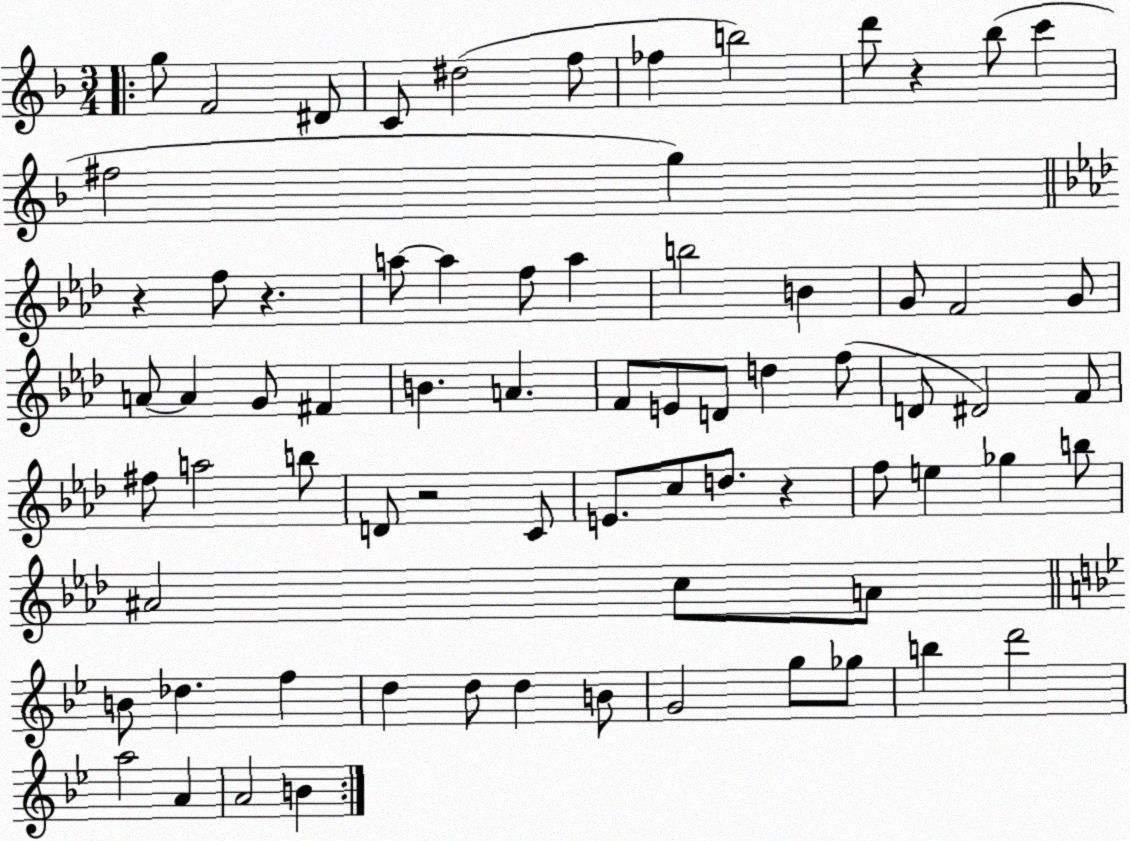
X:1
T:
M:3/4
L:1/8
K:F
|: g F4 ^D | C (^d4 f | _f2 =b4) | d' z2 (b c'2 |
^f4 g2) ||
K:Fm
z2 f z3 | =a- =a2 f =a2 | =b4 =B2 | G F4 G |
=A- =A2 G ^F2 | =B3 =A3 | F =E =D =d2 (f | =D ^D4) F |
^f =a4 =b | =D z4 C | =E3/2 c =d3/2 z2 | f =e2 _g2 =b |
^A4 c =A ||
K:Bb
=B _d3 f2 | d2 d d2 =B | G4 g _g | =b2 d'4 |
a4 A2 | A4 =B2 :|